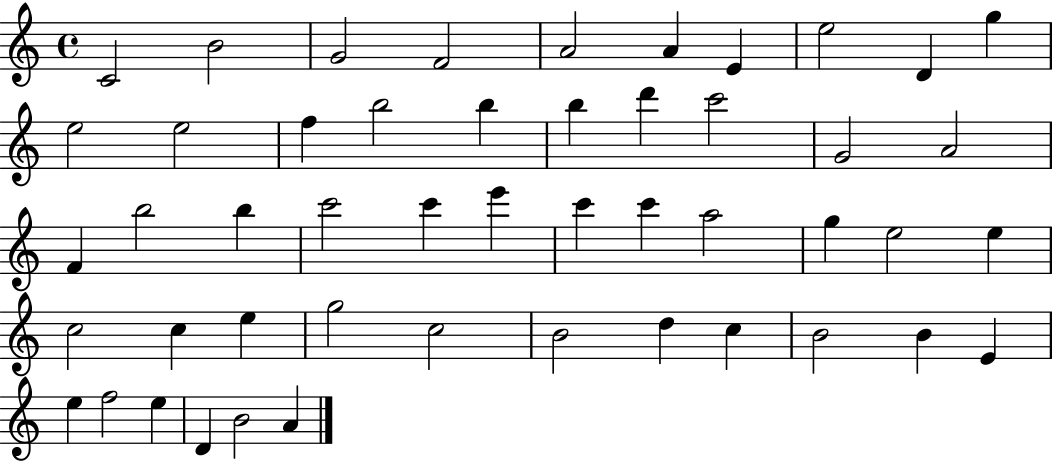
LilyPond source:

{
  \clef treble
  \time 4/4
  \defaultTimeSignature
  \key c \major
  c'2 b'2 | g'2 f'2 | a'2 a'4 e'4 | e''2 d'4 g''4 | \break e''2 e''2 | f''4 b''2 b''4 | b''4 d'''4 c'''2 | g'2 a'2 | \break f'4 b''2 b''4 | c'''2 c'''4 e'''4 | c'''4 c'''4 a''2 | g''4 e''2 e''4 | \break c''2 c''4 e''4 | g''2 c''2 | b'2 d''4 c''4 | b'2 b'4 e'4 | \break e''4 f''2 e''4 | d'4 b'2 a'4 | \bar "|."
}